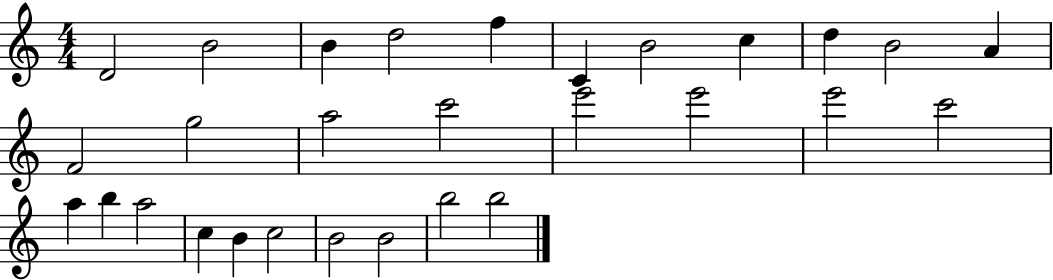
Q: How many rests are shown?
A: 0